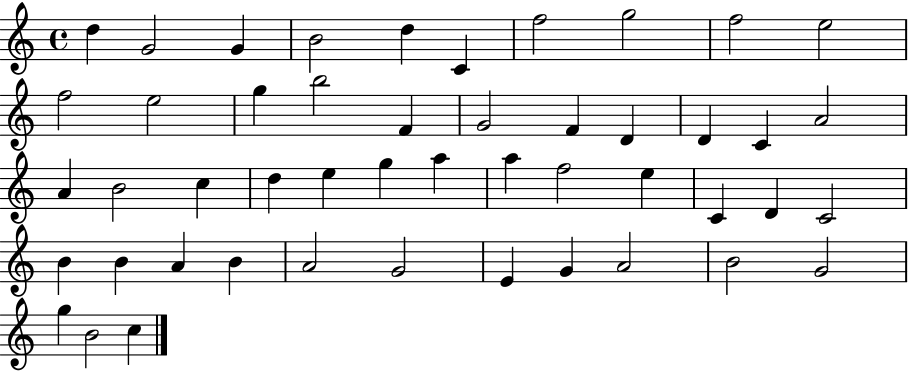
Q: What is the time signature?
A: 4/4